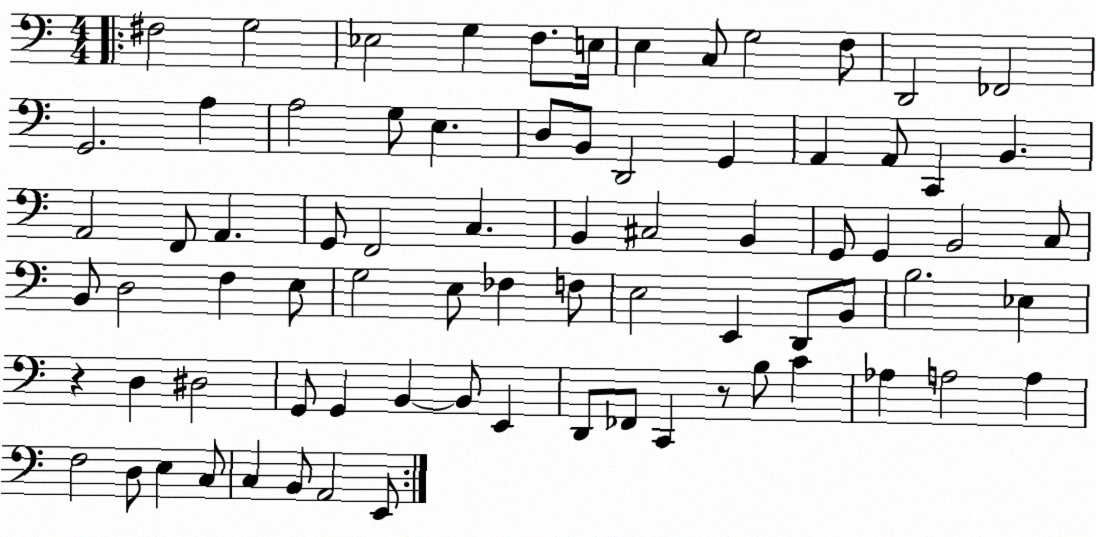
X:1
T:
M:4/4
L:1/8
K:C clef=bass
|: ^F,4 G,4 | _E,4 G,2 F,3/2 =E,/2 | E,2 C, G,4 F, | D,,4 _F,,4 |
G,,6 A,2 | A,4 G, E,3 | D, B,, D,,4 G,,2 | A,,2 A,, C,,2 B,,3 |
A,,4 F,, A,,3 | G,, F,,4 C,3 | B,,2 ^C,4 B,,2 | G,, G,,2 B,,4 C, |
B,, D,4 F,2 E, | G,4 E, _F,2 =F, | E,4 E,,2 D,, B,, | B,6 _E,2 |
z2 D,2 ^D,4 | G,, G,,2 B,,2- B,, E,,2 | D,, _F,, C,,2 z B, C2 | _A,2 =A,4 =A,2 |
F,4 D, E,2 C, | C,2 B,, A,,4 E,, :|